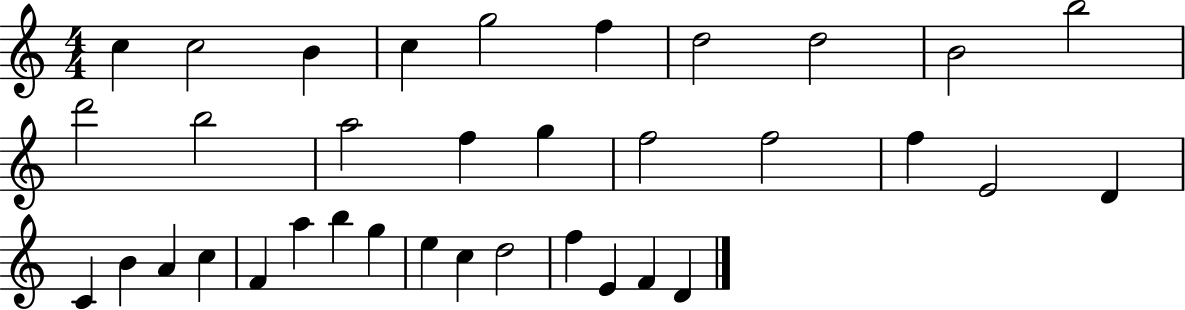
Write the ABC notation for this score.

X:1
T:
M:4/4
L:1/8
K:C
c2 c4 B2 | c2 g4 f2 | d4 d4 | B4 b4 |
d'4 b4 | a4 f2 g2 | f4 f4 | f2 E4 D2 |
C2 B2 A2 c2 | F2 a2 b2 g2 | e2 c2 d4 | f2 E2 F2 D2 |]